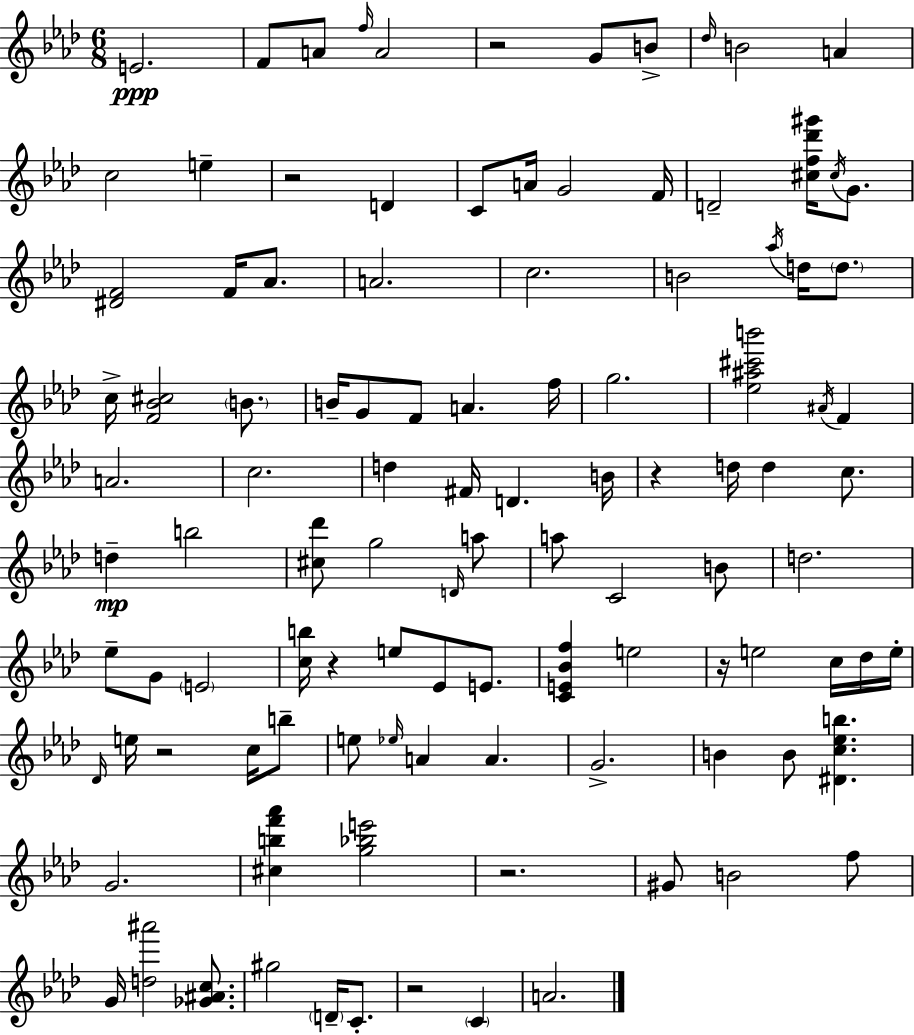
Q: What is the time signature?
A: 6/8